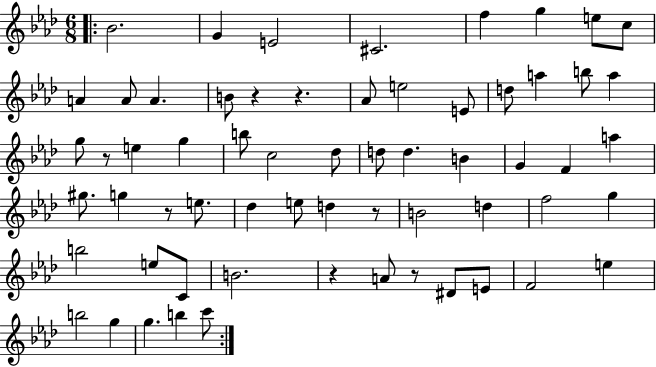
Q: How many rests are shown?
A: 7